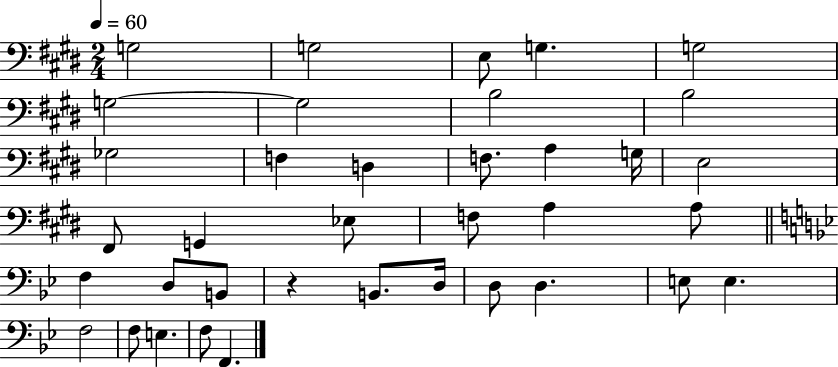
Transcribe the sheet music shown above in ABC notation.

X:1
T:
M:2/4
L:1/8
Q:1/4=60
K:E clef=bass
=G,4 | =G,4 | E, =G,3 | =G,4 |
=G,4- | =G,4 | B,4 | B,4 |
_G,4 | =F,2 =D,2 | =F,3/2 A,2 =G,/2 | E,4 |
F,, =G,,2 _E, | =F, A,2 A, ||
K:Bb clef=bass
F,2 D, =B,, | z2 =B,,3/2 D,/2 | D, D,3 | =E, =E,3 |
F,4 | F, =E,3 | F, F,,3 |]